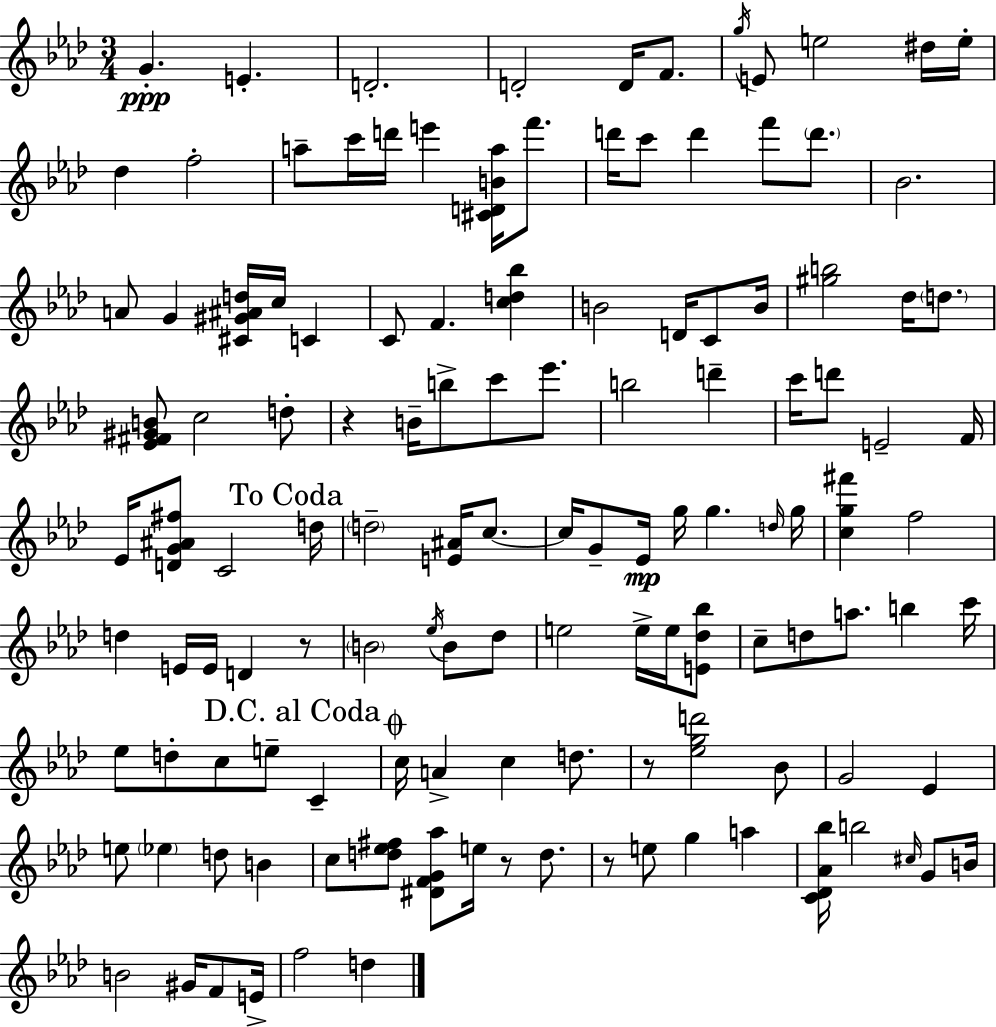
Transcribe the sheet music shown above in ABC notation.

X:1
T:
M:3/4
L:1/8
K:Ab
!ppp!.G3 .=E3 | .=D6 | .=D4 =D/2 F3/2 | {/g/2} =E =e4 ^d/2 .=e/2 |
d2 .f4 | !tenuto!=a c'/2 =d'/2 =e'2 [^C=D=B=a]/2 f'3/2 | =d'/2 c' =d'2 f' =d'3/2 | B6 |
=A G2 [^C^G^A=d]/2 =c/2 =C2 | C F3 [c=db]2 | =B4 =D/2 C =B/2 | [^g=b]4 d/2 =d3/2 |
[E^F^G=B] c4 .=d | z2 !tenuto!=B/2 !accent!=b c' e'3/2 | =b4 !tenuto!=d'2 | c'/2 =d' !tenuto!=E4 F/2 |
E/2 [=DG^A^f] C4 =d/2 "^To Coda"| !tenuto!=d4 [=E^A]/2 c3/2- | c/2 !tenuto!G !mp!E/2 g/2 g3 {=d/2} g/2 | [cg^f']2 =f4 |
=d2 =E/2 =E/2 =D2 z | =B4 {/e/2} =B d | =e4 !accent!=e/2 =e/2 [=Edb] | !tenuto!c =d =a3/2 =b2 c'/2 |
e .=d c !tenuto!=e !tenuto!C2 "^D.C. al Coda"| !coda!c/2 !accent!=A2 c2 =d3/2 | z [eg=d']4 B | G4 E2 |
=e _e2 =d =B2 | c [=de^f] [^D=FGa] =e/2 z =d3/2 | z =e g2 =a2 | [CDAb]/2 =b4 {^c/2} G =B/2 |
=B4 ^G/2 F !accent!=E/2 | f4 =d2 |]